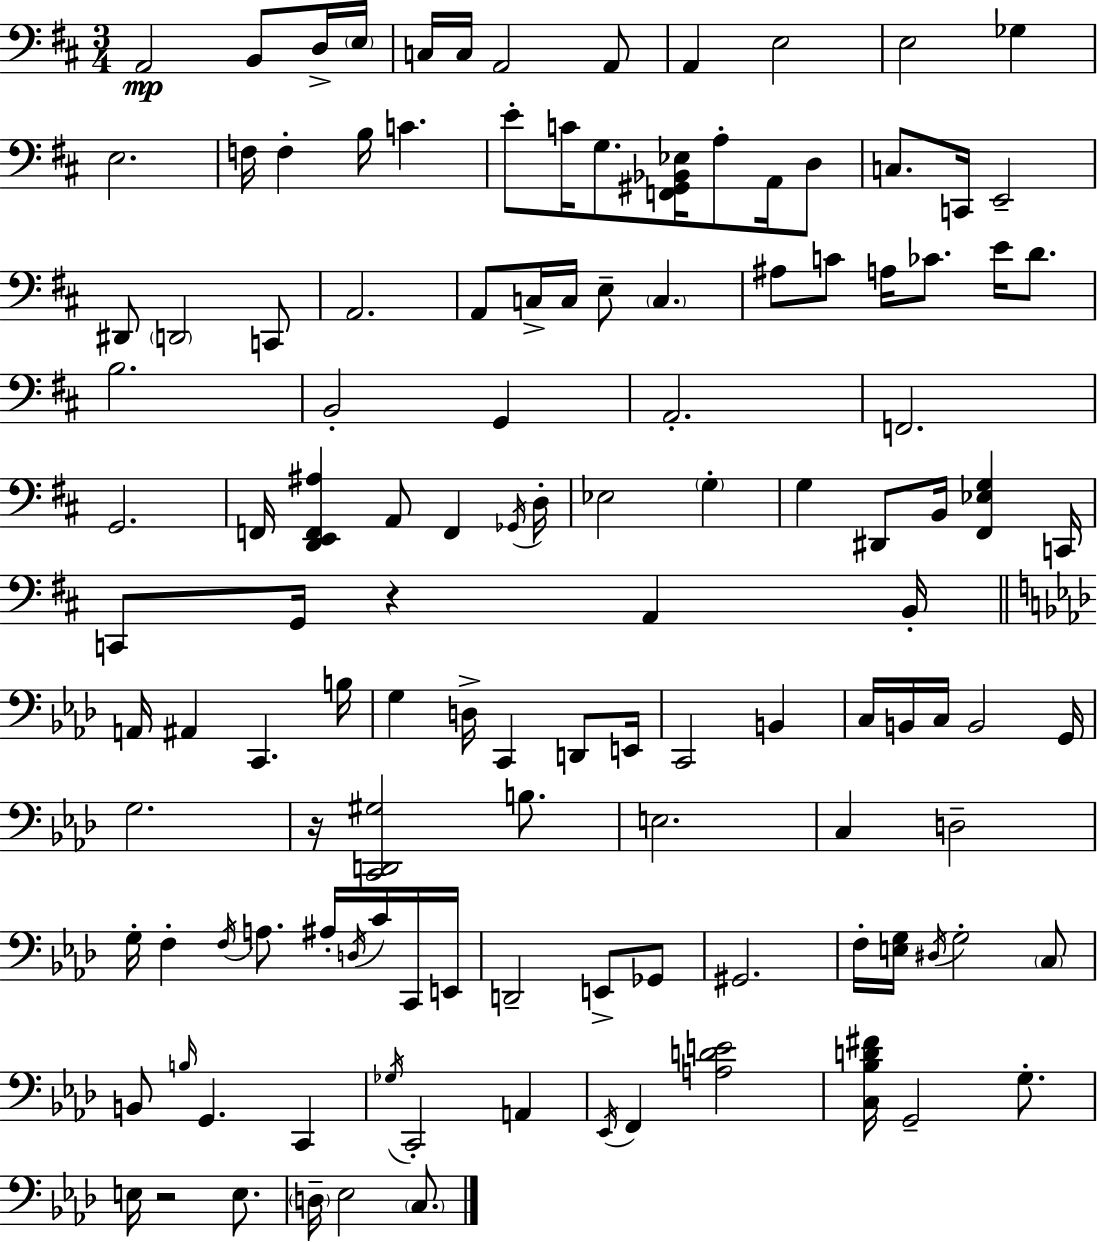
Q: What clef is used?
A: bass